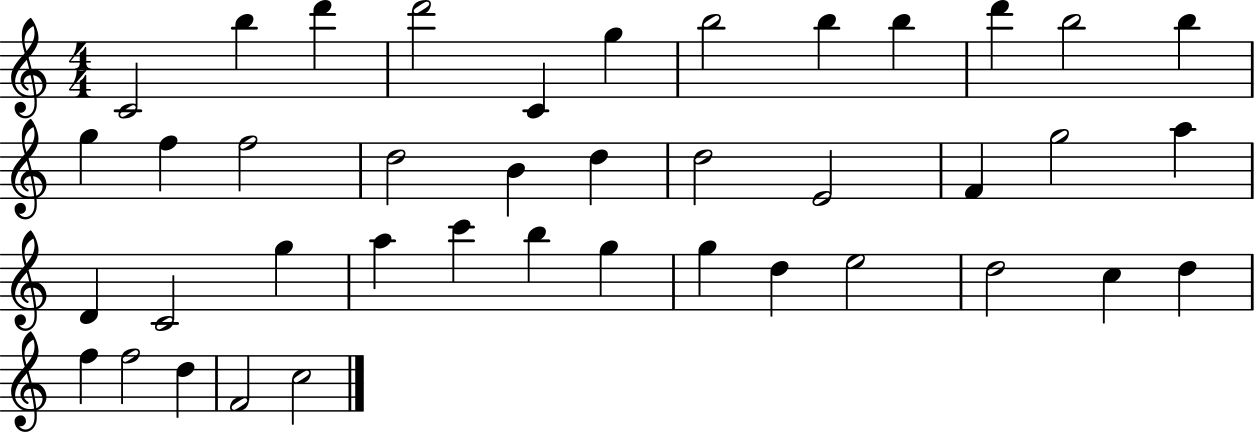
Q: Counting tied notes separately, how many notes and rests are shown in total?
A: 41